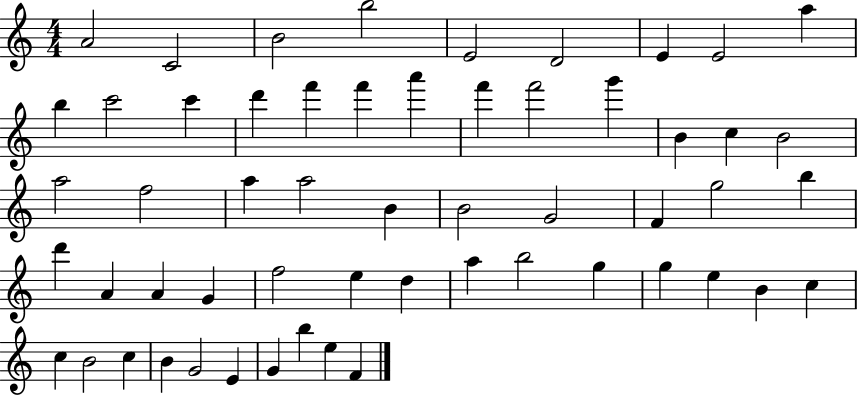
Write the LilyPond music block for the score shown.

{
  \clef treble
  \numericTimeSignature
  \time 4/4
  \key c \major
  a'2 c'2 | b'2 b''2 | e'2 d'2 | e'4 e'2 a''4 | \break b''4 c'''2 c'''4 | d'''4 f'''4 f'''4 a'''4 | f'''4 f'''2 g'''4 | b'4 c''4 b'2 | \break a''2 f''2 | a''4 a''2 b'4 | b'2 g'2 | f'4 g''2 b''4 | \break d'''4 a'4 a'4 g'4 | f''2 e''4 d''4 | a''4 b''2 g''4 | g''4 e''4 b'4 c''4 | \break c''4 b'2 c''4 | b'4 g'2 e'4 | g'4 b''4 e''4 f'4 | \bar "|."
}